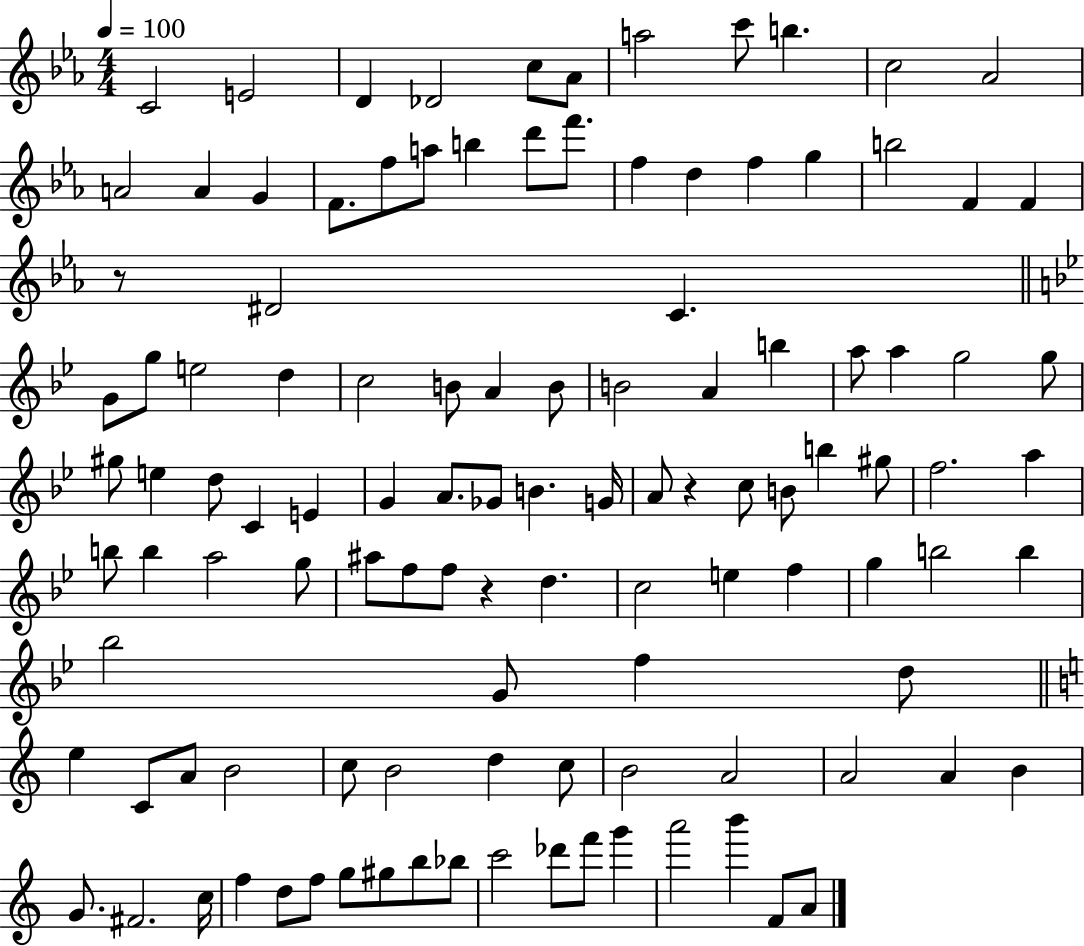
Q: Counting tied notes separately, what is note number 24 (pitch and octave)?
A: G5